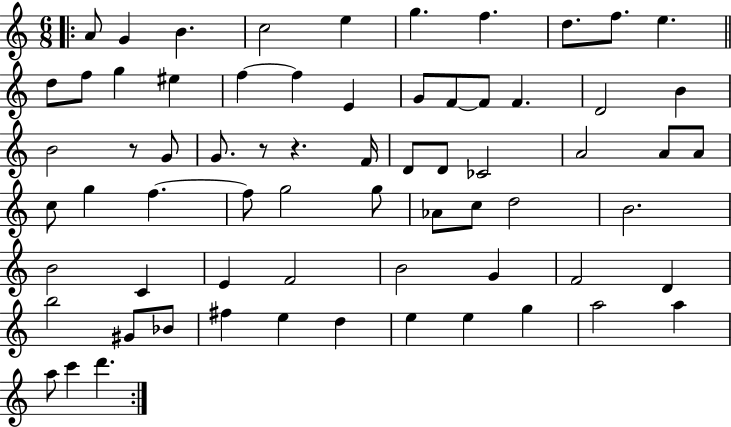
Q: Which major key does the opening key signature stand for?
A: C major